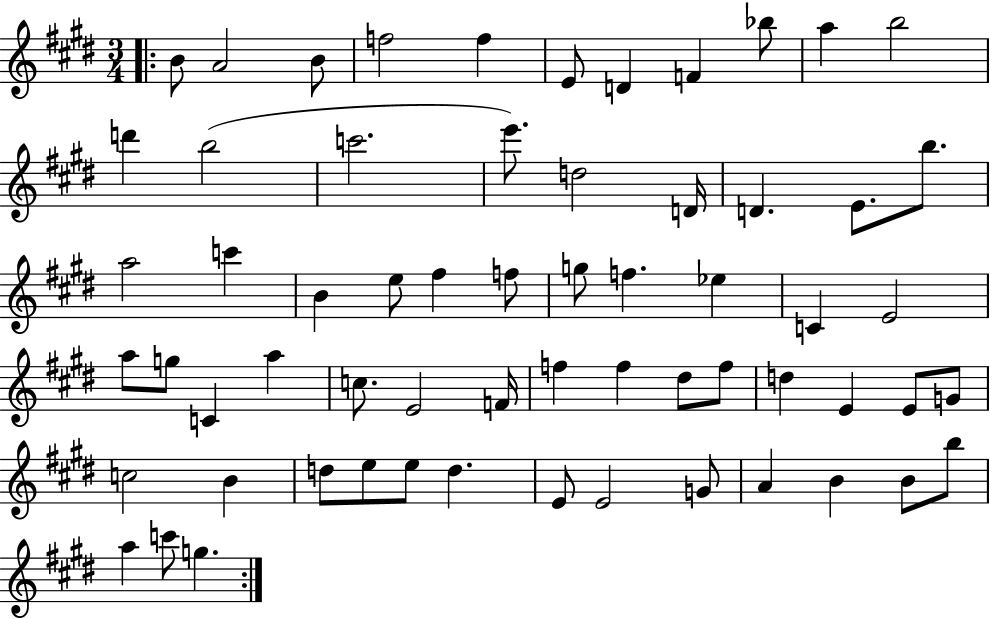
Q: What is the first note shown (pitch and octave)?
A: B4